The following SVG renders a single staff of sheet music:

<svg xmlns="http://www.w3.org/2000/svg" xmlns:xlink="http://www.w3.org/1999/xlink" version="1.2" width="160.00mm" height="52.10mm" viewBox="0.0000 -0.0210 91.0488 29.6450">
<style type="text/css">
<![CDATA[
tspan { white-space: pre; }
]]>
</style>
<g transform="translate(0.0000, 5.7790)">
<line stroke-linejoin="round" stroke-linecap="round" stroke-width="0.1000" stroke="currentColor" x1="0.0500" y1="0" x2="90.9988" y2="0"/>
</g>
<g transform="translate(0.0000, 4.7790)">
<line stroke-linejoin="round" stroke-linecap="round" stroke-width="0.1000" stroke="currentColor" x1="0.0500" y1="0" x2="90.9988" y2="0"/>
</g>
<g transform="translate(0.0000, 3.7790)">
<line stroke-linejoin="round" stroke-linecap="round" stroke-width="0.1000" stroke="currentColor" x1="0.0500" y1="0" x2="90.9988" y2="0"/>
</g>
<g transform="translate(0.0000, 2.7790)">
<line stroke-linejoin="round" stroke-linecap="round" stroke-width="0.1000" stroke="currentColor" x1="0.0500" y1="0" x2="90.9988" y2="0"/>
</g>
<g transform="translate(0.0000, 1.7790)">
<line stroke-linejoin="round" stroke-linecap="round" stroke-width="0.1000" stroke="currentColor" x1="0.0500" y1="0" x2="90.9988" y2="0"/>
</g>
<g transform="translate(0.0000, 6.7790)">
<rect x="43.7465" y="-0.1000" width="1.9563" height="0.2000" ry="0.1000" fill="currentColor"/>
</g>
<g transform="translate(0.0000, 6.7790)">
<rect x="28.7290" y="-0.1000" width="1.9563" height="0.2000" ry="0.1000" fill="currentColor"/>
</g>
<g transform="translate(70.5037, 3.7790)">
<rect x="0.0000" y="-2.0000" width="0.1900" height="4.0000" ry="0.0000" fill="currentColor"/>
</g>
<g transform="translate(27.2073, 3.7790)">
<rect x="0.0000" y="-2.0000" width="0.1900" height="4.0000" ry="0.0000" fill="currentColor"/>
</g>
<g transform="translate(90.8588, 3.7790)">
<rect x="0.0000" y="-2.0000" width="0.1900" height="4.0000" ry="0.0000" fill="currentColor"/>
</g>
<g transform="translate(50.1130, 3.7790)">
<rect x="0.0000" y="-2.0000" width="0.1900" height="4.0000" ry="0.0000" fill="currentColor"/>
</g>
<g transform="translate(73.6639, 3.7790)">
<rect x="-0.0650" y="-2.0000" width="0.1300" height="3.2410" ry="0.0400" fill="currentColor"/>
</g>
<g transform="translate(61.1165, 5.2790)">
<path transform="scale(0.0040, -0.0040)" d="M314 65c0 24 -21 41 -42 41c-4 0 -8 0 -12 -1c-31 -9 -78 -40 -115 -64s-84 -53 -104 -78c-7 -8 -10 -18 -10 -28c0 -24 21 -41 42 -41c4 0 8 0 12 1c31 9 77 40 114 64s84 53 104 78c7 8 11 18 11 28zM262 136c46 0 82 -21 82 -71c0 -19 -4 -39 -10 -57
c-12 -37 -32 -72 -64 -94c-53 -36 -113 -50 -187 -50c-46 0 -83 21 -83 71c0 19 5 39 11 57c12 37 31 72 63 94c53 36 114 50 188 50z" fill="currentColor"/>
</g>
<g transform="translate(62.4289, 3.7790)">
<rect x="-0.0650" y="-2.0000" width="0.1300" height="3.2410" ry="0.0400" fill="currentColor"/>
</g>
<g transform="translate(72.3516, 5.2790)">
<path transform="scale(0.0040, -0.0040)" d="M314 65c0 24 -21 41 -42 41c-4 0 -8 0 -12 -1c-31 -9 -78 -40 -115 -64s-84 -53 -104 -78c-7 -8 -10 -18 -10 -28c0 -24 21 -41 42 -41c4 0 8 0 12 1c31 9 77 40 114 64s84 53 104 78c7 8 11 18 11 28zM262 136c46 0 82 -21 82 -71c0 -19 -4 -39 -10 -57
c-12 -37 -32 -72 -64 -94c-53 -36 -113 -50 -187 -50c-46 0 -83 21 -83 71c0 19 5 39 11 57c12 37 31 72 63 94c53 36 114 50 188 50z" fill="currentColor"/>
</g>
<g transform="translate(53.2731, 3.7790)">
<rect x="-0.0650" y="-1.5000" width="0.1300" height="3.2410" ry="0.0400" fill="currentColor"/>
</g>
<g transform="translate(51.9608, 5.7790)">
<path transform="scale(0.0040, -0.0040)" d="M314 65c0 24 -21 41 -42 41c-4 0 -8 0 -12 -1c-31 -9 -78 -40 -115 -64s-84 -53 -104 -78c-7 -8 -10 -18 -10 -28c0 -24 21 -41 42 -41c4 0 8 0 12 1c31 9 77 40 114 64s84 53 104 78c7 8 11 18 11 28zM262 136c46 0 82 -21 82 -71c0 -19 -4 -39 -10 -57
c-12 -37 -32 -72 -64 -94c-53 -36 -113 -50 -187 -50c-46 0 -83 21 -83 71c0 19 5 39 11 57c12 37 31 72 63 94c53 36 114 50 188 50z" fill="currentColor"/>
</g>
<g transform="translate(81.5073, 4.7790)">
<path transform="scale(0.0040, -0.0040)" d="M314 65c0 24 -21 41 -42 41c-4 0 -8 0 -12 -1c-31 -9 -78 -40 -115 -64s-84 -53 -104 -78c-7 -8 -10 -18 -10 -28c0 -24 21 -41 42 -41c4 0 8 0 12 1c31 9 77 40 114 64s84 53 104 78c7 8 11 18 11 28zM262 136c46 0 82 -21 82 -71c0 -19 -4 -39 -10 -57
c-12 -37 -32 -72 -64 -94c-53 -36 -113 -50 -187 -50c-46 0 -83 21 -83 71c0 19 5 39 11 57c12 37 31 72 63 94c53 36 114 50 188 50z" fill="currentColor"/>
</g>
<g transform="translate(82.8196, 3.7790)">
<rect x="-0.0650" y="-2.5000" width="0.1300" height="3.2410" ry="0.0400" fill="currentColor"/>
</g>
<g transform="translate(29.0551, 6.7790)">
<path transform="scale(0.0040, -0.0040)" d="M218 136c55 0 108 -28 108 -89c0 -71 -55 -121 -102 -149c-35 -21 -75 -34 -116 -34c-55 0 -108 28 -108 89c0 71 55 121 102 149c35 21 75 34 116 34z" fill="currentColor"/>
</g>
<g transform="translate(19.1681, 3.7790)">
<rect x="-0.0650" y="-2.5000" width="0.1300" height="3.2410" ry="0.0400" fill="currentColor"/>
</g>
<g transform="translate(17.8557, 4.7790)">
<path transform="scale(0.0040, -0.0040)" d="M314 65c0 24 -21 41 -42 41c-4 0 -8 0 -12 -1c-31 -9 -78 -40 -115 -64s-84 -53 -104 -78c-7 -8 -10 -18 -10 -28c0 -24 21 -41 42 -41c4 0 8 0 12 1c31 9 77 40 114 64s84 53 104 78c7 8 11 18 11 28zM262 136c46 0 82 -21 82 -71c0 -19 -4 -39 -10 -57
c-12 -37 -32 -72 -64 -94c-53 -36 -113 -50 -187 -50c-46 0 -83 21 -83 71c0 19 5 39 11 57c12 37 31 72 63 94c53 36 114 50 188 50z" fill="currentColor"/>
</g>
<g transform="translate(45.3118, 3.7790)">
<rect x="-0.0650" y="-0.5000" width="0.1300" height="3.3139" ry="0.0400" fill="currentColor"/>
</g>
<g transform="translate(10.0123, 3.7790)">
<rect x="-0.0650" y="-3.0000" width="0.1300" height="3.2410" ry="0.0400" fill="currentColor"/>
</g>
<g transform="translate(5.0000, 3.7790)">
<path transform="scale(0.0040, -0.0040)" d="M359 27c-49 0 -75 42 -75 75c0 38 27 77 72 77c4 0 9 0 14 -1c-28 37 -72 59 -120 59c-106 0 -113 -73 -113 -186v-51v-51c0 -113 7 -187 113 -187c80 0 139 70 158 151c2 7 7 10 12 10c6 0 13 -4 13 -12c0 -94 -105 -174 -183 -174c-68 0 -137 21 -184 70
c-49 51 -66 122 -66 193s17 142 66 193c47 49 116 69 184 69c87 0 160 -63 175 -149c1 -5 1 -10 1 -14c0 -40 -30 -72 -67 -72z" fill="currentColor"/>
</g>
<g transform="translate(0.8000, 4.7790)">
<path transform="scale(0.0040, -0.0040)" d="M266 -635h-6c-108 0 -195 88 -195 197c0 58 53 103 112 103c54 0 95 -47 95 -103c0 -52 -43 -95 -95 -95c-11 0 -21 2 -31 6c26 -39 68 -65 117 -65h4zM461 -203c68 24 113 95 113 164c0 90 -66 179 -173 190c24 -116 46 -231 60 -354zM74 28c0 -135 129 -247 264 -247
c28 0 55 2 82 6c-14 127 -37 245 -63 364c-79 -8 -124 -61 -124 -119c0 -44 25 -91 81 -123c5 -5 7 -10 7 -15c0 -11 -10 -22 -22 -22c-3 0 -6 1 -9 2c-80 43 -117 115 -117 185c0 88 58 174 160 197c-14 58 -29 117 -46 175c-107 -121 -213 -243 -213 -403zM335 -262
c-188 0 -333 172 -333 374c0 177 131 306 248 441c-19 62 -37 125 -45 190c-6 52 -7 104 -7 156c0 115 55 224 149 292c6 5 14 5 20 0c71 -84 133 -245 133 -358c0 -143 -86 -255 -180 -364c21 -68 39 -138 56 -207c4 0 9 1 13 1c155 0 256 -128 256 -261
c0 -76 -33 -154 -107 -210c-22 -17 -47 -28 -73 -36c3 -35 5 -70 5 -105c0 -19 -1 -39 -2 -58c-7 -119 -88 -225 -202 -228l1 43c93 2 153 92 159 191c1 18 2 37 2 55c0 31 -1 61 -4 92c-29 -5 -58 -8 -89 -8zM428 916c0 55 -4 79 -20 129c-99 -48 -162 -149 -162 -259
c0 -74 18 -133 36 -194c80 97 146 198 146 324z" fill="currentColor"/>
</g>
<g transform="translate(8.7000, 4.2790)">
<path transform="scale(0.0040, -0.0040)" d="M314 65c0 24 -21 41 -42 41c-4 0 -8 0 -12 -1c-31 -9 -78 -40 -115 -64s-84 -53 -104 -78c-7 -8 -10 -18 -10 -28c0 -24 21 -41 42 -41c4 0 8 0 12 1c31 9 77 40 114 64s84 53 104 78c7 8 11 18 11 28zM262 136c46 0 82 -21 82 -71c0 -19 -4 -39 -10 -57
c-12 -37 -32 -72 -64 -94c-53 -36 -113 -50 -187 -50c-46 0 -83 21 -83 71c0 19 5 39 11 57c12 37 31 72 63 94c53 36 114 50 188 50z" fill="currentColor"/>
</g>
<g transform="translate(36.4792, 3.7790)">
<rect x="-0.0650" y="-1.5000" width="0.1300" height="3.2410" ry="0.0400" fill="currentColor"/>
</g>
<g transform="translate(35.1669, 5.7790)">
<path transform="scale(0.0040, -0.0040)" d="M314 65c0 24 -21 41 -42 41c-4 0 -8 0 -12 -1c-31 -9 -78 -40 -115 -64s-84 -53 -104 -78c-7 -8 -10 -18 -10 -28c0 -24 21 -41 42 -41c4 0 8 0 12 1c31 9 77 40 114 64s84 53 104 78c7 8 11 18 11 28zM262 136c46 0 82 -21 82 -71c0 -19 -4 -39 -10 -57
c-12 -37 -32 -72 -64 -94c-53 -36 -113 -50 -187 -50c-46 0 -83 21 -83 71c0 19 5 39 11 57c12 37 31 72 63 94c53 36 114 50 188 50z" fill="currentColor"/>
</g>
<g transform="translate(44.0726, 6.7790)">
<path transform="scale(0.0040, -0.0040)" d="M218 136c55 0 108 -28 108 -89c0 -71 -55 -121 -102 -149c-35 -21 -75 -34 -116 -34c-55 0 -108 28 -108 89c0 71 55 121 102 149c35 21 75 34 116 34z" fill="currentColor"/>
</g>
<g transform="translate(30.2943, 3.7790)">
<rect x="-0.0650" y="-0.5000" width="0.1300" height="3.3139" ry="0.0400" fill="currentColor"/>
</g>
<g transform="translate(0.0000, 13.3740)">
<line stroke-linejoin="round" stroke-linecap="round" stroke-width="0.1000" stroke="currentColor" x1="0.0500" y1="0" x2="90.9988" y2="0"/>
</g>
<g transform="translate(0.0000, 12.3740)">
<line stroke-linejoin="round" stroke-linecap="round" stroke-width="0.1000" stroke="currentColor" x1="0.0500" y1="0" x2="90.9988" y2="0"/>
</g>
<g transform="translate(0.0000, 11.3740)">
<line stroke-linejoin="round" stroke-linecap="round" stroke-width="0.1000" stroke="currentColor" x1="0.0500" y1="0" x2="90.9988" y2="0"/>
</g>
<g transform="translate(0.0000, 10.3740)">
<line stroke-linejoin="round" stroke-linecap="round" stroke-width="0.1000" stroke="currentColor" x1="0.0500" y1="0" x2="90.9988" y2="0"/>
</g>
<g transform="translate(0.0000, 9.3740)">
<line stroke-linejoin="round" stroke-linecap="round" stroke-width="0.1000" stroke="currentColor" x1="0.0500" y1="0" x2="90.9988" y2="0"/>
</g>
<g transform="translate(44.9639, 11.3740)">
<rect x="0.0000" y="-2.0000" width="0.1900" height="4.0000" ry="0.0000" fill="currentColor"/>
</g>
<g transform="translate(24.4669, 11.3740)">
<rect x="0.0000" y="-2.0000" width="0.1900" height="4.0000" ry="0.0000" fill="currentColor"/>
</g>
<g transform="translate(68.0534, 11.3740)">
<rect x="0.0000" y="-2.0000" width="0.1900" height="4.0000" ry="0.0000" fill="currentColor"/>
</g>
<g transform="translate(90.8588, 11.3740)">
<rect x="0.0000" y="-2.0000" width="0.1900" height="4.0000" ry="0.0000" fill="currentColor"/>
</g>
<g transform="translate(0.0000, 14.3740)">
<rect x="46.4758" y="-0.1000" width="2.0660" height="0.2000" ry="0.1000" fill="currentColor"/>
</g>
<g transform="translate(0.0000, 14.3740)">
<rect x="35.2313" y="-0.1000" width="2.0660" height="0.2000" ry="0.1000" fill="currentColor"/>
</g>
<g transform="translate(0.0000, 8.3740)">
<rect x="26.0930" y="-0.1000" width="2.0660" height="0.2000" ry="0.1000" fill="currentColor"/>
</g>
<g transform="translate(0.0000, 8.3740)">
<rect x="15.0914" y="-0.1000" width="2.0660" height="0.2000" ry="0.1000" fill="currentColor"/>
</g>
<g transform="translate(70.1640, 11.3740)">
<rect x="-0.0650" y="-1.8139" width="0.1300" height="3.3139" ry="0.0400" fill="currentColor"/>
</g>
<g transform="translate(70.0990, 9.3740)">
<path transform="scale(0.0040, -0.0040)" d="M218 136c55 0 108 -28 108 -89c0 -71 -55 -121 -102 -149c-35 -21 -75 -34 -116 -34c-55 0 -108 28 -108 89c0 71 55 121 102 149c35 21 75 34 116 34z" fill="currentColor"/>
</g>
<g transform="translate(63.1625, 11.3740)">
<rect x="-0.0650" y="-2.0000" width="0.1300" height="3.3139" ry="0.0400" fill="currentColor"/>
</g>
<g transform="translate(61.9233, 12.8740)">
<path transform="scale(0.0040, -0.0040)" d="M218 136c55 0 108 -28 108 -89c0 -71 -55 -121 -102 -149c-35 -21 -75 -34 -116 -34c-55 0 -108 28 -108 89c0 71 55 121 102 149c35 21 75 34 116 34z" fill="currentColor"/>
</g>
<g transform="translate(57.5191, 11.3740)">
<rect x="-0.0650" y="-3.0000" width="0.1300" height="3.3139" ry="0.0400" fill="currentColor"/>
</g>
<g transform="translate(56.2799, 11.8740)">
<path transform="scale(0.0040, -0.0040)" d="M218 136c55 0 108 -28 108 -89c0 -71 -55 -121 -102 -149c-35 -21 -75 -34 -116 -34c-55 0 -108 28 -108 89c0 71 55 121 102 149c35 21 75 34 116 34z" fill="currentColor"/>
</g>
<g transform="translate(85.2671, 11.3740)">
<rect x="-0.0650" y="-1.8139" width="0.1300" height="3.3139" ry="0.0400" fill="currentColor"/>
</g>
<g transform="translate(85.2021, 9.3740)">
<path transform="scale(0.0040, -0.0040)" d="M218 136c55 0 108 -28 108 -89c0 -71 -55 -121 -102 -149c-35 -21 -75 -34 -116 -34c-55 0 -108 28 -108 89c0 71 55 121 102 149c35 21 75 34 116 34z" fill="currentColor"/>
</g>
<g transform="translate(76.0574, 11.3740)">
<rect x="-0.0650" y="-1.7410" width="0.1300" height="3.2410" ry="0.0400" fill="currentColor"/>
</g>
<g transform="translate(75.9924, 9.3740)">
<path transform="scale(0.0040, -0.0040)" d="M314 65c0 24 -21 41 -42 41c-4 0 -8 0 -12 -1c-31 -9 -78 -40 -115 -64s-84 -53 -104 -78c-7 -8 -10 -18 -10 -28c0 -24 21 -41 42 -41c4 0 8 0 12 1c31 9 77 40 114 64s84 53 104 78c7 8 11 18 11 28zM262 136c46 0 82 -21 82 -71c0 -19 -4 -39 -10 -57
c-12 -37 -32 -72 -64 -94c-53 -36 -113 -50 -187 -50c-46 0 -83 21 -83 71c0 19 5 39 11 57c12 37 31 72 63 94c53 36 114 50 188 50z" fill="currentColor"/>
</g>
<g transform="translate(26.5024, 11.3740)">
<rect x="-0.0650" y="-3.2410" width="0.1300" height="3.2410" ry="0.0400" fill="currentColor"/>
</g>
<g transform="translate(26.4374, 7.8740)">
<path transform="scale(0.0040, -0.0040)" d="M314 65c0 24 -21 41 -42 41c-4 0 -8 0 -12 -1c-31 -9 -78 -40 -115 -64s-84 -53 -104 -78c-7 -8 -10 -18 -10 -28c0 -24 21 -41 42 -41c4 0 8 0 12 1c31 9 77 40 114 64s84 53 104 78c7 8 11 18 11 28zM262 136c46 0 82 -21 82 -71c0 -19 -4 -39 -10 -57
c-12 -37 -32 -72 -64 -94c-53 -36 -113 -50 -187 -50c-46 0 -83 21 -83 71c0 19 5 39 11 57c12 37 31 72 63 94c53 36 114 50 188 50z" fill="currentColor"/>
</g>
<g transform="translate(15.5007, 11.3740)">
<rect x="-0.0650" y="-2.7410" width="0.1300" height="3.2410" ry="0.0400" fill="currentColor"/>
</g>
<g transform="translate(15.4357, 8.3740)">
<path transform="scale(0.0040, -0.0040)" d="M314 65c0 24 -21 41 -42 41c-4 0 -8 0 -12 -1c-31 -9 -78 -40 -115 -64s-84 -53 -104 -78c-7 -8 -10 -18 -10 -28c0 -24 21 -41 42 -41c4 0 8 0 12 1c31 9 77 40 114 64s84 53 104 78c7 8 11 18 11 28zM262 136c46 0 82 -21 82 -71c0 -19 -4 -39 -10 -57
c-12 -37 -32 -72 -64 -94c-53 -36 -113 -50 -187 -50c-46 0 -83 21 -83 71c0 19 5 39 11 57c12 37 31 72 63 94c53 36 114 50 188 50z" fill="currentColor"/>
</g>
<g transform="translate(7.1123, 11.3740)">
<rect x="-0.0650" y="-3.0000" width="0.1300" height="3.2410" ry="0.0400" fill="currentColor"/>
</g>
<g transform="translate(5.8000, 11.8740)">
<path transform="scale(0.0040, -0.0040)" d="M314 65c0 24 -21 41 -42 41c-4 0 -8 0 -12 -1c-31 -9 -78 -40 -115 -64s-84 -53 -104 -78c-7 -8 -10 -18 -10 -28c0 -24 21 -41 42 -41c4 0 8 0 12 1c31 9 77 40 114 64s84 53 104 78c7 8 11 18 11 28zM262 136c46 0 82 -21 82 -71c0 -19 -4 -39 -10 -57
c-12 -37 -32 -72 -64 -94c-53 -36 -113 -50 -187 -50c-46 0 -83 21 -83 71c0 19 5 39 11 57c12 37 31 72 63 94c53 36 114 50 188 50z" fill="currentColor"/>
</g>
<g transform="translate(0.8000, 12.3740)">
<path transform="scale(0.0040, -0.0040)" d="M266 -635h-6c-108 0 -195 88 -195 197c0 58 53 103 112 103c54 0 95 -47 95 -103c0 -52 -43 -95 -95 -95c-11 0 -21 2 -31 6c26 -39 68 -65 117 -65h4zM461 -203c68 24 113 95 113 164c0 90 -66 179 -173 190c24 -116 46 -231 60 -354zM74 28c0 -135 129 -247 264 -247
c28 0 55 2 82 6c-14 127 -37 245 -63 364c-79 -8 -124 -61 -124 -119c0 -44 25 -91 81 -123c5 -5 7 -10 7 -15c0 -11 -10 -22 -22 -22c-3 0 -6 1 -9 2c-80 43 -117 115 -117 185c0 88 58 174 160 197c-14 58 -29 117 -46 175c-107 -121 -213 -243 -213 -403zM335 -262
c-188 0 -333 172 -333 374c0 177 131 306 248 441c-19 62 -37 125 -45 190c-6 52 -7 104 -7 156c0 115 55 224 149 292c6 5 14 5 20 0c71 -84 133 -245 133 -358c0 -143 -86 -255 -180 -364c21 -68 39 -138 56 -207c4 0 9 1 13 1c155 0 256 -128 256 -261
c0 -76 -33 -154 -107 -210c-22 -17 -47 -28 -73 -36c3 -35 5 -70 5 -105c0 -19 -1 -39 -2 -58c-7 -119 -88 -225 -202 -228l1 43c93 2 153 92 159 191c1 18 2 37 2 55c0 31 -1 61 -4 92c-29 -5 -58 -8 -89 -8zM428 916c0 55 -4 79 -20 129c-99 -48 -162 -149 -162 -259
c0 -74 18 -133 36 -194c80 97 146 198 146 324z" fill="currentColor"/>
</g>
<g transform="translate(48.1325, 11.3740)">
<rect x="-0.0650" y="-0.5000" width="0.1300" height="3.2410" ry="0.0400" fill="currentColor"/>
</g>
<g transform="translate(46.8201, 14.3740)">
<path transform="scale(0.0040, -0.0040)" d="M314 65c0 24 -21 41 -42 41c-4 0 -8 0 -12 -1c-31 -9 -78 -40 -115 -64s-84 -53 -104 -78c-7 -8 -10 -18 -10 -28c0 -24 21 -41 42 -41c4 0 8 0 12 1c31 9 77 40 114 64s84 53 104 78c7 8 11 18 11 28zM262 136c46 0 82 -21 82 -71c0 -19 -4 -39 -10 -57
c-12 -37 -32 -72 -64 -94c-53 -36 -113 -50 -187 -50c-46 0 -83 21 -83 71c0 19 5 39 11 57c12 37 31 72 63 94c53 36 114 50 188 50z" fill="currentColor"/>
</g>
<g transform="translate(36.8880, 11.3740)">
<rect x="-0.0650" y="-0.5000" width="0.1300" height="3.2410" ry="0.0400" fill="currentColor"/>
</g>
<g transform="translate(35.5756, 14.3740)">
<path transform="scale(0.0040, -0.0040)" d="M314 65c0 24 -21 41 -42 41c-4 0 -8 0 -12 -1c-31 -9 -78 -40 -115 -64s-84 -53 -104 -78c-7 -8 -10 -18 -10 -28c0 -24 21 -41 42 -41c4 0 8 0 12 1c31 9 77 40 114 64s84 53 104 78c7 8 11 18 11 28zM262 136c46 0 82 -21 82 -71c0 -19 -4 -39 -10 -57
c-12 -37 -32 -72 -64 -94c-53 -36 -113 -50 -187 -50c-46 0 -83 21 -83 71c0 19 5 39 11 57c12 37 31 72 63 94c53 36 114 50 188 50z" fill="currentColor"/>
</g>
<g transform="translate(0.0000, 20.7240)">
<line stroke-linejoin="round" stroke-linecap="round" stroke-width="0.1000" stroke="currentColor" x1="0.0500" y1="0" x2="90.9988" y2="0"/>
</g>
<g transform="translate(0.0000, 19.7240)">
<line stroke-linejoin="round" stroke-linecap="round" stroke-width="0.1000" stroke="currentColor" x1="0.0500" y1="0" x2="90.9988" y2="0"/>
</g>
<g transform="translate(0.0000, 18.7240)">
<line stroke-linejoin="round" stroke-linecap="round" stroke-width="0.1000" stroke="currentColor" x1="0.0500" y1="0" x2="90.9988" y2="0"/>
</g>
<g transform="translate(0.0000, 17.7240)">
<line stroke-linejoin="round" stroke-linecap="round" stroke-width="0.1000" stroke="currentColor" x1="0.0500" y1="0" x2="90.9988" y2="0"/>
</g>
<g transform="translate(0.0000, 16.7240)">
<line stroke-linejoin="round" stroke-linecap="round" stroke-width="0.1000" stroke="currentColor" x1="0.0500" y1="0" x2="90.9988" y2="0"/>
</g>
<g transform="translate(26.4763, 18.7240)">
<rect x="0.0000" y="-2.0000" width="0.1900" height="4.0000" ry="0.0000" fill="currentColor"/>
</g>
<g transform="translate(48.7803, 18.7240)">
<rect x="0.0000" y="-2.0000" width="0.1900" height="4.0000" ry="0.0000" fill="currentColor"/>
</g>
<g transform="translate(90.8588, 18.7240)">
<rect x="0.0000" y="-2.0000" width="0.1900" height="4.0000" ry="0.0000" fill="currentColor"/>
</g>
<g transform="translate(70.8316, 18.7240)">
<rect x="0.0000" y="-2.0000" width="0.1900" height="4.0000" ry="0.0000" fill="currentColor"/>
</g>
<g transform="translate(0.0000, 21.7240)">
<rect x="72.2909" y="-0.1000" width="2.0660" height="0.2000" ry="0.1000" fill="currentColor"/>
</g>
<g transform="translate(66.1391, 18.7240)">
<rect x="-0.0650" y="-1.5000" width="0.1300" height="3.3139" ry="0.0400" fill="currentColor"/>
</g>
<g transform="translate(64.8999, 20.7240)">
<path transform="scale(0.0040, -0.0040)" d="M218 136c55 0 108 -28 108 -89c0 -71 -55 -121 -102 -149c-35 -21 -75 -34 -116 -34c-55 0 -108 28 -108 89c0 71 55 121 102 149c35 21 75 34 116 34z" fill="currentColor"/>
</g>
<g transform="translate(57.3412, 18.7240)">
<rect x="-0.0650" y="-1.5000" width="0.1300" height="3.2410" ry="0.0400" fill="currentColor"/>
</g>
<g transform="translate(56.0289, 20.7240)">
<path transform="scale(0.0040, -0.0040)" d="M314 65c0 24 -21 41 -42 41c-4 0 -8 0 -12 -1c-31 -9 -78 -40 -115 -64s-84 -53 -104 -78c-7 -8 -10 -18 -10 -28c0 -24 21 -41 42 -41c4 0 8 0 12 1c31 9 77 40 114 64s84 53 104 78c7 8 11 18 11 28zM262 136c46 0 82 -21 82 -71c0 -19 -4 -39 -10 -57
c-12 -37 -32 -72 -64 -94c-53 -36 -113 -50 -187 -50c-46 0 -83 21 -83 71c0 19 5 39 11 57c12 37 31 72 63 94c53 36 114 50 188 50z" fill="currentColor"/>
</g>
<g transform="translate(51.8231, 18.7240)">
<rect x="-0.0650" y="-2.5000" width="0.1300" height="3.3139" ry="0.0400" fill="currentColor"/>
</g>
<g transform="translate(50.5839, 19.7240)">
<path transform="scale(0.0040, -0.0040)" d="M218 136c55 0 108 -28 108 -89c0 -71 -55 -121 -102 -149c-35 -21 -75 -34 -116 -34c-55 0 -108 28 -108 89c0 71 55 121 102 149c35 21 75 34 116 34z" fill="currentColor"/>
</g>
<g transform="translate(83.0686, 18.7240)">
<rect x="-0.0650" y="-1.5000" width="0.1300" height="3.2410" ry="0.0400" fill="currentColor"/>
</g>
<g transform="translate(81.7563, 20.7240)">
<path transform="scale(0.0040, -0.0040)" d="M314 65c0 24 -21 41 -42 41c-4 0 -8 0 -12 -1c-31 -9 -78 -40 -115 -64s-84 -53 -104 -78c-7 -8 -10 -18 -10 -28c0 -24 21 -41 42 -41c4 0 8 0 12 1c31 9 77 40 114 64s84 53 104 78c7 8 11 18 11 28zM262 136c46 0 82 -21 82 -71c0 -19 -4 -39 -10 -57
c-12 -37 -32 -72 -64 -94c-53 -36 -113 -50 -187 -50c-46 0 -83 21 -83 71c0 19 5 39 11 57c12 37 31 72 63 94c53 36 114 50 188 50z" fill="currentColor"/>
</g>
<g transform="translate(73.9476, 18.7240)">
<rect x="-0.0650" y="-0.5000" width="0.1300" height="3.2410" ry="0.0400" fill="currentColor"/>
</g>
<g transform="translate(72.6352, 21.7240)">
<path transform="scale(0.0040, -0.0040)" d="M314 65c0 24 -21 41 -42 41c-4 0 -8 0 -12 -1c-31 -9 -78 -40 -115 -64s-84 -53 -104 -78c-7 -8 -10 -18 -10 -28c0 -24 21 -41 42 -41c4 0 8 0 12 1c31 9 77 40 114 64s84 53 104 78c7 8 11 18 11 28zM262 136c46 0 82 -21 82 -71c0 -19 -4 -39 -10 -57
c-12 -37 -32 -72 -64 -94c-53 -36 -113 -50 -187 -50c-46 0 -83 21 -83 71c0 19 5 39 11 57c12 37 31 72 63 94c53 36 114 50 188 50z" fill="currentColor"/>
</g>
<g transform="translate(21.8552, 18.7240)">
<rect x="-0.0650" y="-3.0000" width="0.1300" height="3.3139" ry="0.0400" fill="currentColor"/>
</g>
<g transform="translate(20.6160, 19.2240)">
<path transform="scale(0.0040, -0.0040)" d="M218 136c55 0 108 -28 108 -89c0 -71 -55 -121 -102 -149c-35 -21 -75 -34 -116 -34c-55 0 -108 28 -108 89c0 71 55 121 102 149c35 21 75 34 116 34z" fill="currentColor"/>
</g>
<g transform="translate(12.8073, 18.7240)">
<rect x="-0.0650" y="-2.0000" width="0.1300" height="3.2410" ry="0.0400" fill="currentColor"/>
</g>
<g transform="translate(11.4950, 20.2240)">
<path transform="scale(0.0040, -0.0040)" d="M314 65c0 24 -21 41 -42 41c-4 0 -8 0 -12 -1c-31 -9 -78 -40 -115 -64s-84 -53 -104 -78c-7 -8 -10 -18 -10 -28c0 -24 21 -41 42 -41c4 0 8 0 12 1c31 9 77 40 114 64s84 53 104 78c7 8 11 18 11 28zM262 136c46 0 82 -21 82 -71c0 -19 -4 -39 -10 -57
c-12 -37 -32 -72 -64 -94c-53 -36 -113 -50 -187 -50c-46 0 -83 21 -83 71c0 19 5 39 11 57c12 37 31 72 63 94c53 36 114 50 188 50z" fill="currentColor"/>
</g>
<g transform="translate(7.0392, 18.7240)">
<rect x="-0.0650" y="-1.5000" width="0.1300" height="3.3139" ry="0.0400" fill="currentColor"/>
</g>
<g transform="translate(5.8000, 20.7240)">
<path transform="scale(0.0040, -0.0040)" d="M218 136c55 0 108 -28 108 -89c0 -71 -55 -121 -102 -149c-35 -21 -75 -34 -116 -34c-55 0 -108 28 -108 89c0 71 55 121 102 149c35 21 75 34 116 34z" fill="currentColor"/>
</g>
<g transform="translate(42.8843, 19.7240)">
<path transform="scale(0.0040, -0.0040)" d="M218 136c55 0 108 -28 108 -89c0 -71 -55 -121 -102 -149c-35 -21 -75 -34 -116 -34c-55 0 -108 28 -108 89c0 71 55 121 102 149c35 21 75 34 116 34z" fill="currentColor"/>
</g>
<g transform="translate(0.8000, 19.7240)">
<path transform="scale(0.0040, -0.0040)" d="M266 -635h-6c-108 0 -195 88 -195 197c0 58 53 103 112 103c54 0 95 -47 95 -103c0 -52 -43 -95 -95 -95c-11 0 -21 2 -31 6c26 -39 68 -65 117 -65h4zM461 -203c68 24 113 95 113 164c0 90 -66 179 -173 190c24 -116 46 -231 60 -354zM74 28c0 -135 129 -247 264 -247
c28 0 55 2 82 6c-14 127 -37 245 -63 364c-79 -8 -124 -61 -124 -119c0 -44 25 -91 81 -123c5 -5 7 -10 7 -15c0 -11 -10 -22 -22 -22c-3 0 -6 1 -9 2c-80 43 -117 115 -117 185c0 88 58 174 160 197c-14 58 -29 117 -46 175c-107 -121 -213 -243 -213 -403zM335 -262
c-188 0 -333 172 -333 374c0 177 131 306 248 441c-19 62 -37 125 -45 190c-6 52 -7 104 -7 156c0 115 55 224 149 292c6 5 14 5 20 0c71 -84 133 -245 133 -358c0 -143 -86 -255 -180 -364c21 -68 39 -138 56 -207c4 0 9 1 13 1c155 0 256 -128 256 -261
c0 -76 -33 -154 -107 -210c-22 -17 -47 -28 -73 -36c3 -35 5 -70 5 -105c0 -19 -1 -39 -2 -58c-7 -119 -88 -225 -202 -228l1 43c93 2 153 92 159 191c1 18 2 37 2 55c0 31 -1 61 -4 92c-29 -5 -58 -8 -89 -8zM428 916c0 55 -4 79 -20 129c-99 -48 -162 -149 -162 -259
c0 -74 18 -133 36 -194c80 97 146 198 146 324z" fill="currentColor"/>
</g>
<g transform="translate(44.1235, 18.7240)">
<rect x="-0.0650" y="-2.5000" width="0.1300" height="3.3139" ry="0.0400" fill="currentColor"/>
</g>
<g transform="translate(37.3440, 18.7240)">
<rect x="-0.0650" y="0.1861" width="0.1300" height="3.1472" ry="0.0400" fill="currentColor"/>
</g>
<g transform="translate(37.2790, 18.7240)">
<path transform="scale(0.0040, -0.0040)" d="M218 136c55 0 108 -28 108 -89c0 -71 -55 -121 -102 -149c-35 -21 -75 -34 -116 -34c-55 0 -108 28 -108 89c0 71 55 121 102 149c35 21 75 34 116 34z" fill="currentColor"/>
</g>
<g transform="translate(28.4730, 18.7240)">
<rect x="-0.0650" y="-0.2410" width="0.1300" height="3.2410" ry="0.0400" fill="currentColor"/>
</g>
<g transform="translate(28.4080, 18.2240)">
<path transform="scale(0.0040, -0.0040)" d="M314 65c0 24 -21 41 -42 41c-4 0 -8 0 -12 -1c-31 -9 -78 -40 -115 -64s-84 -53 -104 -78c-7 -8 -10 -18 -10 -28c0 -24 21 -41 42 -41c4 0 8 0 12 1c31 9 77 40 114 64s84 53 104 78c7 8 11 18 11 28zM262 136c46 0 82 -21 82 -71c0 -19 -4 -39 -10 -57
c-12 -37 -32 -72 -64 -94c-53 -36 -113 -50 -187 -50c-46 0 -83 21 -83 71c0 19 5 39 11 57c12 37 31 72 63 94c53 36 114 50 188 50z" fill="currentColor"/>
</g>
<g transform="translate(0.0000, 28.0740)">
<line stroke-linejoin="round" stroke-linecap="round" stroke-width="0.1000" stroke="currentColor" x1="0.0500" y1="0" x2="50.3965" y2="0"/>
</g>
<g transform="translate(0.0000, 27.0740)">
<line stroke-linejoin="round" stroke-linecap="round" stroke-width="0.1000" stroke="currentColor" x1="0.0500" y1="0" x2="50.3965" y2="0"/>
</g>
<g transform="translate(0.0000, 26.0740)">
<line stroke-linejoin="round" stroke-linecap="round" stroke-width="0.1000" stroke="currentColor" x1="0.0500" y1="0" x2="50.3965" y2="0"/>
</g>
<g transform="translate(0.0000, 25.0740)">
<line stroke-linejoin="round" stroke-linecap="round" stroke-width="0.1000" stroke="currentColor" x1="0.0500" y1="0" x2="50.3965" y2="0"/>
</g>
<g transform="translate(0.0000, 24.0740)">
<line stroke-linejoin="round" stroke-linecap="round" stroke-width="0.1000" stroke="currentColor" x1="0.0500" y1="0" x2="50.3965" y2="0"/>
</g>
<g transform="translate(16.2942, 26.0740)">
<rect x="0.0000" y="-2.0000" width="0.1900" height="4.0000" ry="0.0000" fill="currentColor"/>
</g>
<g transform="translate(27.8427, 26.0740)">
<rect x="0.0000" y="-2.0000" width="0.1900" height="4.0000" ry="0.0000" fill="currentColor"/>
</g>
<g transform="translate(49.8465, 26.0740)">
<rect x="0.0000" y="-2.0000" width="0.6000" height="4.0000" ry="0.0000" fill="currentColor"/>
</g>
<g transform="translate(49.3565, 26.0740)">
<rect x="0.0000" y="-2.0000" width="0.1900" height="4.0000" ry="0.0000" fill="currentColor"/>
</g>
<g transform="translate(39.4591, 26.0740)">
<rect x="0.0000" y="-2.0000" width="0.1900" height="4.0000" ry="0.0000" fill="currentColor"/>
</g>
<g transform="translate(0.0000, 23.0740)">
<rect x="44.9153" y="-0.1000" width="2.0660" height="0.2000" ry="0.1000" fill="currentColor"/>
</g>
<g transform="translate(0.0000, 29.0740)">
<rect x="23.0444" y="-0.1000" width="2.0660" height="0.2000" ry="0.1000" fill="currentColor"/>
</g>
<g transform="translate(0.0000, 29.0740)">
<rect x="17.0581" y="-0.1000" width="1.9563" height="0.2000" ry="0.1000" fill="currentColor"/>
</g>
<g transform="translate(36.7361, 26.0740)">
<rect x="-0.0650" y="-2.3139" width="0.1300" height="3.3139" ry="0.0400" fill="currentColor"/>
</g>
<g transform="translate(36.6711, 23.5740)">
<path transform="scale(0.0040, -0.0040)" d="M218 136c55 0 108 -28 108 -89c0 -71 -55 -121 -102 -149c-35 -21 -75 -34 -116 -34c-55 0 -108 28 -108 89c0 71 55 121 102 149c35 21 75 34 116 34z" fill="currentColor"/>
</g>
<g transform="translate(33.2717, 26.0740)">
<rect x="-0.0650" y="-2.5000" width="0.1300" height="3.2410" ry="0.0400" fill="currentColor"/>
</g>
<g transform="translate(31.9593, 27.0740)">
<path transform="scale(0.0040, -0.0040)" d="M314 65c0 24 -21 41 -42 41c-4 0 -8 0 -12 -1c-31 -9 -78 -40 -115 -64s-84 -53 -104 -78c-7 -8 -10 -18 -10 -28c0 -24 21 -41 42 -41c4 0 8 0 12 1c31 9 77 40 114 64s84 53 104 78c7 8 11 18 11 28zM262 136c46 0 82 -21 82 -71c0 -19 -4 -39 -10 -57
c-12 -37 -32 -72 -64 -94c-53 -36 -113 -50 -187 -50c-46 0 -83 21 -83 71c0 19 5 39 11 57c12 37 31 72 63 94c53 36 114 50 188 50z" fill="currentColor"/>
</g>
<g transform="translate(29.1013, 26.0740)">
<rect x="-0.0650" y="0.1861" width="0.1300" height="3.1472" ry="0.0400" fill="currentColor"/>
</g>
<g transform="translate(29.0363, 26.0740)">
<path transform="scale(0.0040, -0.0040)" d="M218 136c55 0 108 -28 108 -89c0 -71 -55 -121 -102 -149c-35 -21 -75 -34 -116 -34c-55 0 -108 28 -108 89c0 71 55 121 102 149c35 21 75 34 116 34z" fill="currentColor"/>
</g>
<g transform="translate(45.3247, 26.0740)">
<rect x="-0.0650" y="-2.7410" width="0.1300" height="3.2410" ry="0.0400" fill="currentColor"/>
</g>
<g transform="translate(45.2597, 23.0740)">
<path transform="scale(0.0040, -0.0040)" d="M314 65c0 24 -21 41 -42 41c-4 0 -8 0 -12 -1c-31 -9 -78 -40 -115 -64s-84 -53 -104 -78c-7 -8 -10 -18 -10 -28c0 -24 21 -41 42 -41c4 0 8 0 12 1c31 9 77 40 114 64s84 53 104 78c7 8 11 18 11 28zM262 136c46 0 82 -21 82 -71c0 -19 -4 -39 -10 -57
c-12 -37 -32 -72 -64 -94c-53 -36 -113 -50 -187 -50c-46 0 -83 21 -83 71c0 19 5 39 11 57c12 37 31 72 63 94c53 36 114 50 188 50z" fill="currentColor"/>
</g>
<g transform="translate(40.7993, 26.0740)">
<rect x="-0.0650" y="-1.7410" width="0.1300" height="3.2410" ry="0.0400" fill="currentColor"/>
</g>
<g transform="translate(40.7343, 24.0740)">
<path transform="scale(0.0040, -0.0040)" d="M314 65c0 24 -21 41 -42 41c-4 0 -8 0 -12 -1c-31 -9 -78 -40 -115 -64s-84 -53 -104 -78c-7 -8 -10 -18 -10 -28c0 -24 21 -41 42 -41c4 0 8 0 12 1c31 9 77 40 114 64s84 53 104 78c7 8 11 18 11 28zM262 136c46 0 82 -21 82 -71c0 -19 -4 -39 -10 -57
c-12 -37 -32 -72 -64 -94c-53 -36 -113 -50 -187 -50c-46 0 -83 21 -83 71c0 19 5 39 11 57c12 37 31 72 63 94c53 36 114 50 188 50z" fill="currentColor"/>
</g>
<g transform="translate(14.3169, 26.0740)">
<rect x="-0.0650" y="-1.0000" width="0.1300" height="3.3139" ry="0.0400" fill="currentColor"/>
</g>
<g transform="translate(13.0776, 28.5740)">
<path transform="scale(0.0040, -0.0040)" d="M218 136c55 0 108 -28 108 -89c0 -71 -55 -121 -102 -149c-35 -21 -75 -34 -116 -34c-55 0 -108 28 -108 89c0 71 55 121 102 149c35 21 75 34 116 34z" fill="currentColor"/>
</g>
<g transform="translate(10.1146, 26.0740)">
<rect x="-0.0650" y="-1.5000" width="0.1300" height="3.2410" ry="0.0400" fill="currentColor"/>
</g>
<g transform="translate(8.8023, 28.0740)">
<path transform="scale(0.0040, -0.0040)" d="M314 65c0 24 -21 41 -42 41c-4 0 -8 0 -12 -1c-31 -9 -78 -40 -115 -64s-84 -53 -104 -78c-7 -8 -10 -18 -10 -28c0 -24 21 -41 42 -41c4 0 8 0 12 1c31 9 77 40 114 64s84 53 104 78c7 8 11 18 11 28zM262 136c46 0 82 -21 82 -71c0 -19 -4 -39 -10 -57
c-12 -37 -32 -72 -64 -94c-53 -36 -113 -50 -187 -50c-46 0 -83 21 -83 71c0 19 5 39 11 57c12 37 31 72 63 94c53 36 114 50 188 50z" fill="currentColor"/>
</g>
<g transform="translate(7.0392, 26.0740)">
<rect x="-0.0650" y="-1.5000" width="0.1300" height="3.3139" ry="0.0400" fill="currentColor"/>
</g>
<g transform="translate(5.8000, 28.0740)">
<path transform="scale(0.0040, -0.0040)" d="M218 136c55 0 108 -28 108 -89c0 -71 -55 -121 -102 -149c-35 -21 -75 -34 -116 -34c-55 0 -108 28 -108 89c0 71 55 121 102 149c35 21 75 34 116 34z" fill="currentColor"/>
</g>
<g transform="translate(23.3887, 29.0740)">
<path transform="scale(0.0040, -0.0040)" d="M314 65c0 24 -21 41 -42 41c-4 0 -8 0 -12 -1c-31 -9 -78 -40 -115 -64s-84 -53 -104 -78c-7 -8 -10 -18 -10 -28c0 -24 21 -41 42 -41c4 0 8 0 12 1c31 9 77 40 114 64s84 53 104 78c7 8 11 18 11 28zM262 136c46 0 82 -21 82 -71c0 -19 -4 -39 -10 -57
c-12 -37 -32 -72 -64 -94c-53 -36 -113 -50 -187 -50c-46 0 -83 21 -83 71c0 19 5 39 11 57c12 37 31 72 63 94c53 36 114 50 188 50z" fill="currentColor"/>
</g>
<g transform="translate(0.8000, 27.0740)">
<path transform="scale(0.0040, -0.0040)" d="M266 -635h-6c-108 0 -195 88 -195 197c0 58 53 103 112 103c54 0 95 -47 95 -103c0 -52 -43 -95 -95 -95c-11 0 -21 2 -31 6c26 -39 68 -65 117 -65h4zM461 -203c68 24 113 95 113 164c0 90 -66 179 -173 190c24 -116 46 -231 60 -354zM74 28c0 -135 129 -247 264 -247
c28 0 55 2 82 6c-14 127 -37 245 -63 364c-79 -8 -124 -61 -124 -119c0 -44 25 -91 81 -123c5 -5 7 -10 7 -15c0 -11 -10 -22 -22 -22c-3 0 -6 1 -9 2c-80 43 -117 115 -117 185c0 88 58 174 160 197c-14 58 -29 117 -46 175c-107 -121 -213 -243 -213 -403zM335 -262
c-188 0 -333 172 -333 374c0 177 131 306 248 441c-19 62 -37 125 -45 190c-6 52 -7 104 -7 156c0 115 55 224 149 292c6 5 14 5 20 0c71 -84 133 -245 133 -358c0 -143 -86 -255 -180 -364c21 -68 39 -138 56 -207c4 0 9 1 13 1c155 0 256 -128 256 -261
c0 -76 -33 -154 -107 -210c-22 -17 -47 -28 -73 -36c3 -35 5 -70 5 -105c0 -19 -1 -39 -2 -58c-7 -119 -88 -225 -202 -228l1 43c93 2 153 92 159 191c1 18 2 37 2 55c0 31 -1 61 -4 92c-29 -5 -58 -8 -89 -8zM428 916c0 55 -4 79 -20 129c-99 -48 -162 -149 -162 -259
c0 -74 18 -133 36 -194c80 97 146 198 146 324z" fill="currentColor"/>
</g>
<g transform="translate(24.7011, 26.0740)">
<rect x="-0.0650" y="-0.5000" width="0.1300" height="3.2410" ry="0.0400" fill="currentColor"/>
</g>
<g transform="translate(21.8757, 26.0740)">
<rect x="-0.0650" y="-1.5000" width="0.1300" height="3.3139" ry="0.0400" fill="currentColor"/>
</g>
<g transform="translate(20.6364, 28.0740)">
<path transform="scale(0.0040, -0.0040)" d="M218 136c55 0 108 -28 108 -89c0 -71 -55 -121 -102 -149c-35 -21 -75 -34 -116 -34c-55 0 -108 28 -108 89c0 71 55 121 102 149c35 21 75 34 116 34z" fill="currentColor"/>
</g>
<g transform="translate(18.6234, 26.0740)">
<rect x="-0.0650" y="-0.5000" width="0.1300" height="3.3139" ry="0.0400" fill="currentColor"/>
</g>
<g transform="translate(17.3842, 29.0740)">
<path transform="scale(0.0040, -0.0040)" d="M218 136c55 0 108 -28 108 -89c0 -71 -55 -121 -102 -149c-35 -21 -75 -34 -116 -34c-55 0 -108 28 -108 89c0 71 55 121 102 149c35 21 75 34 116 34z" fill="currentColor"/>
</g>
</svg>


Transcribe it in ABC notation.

X:1
T:
M:C
L:1/8
K:C
A4 G4 | C2 E4 C2 | E4 F4 | F4 G4 |
A4 a4 | b4 C4 | C4 A2 F2 | f2 f4 f2 |
E2 F4 A2 | c4 B2 G2 | G2 E4 E2 | C4 E4 |
E2 E4 D2 | C2 E2 C4 | B2 G4 g2 | f4 a4 |]